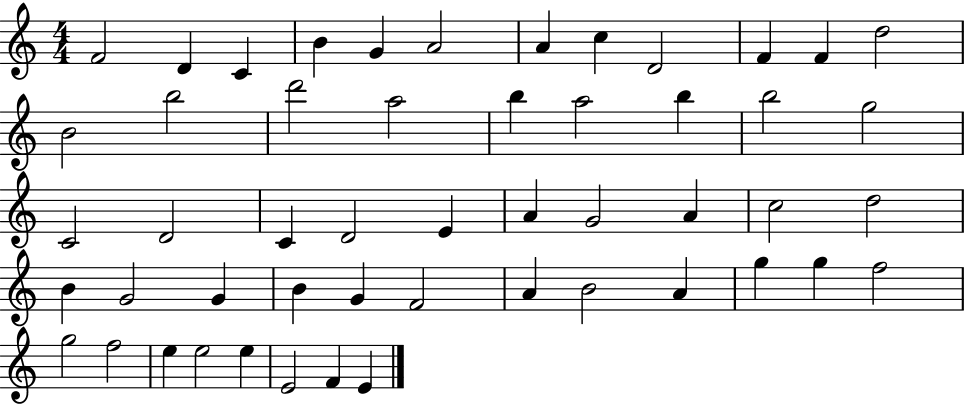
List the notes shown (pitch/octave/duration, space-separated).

F4/h D4/q C4/q B4/q G4/q A4/h A4/q C5/q D4/h F4/q F4/q D5/h B4/h B5/h D6/h A5/h B5/q A5/h B5/q B5/h G5/h C4/h D4/h C4/q D4/h E4/q A4/q G4/h A4/q C5/h D5/h B4/q G4/h G4/q B4/q G4/q F4/h A4/q B4/h A4/q G5/q G5/q F5/h G5/h F5/h E5/q E5/h E5/q E4/h F4/q E4/q